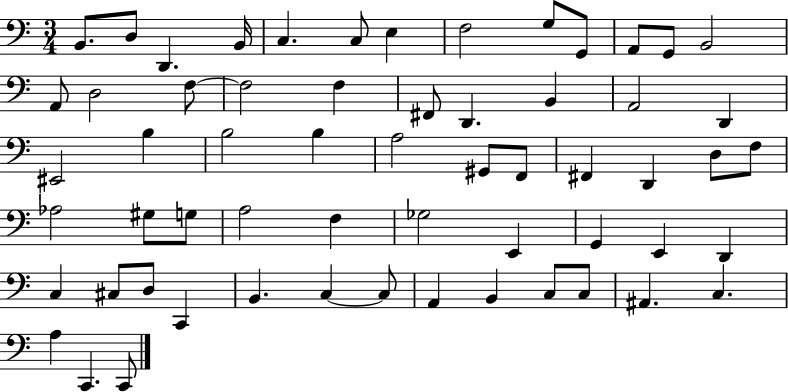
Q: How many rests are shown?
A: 0